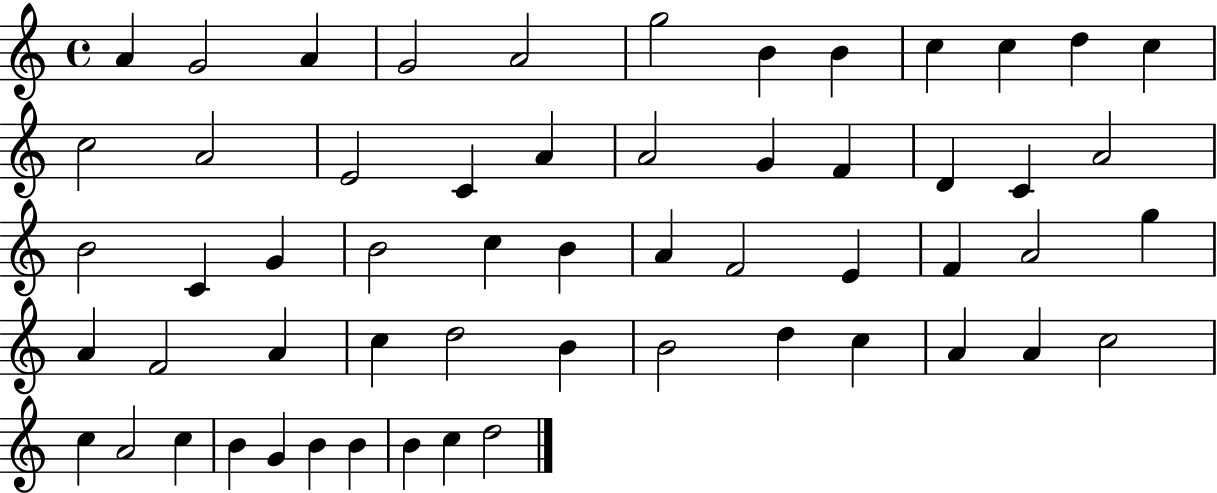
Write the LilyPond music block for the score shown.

{
  \clef treble
  \time 4/4
  \defaultTimeSignature
  \key c \major
  a'4 g'2 a'4 | g'2 a'2 | g''2 b'4 b'4 | c''4 c''4 d''4 c''4 | \break c''2 a'2 | e'2 c'4 a'4 | a'2 g'4 f'4 | d'4 c'4 a'2 | \break b'2 c'4 g'4 | b'2 c''4 b'4 | a'4 f'2 e'4 | f'4 a'2 g''4 | \break a'4 f'2 a'4 | c''4 d''2 b'4 | b'2 d''4 c''4 | a'4 a'4 c''2 | \break c''4 a'2 c''4 | b'4 g'4 b'4 b'4 | b'4 c''4 d''2 | \bar "|."
}